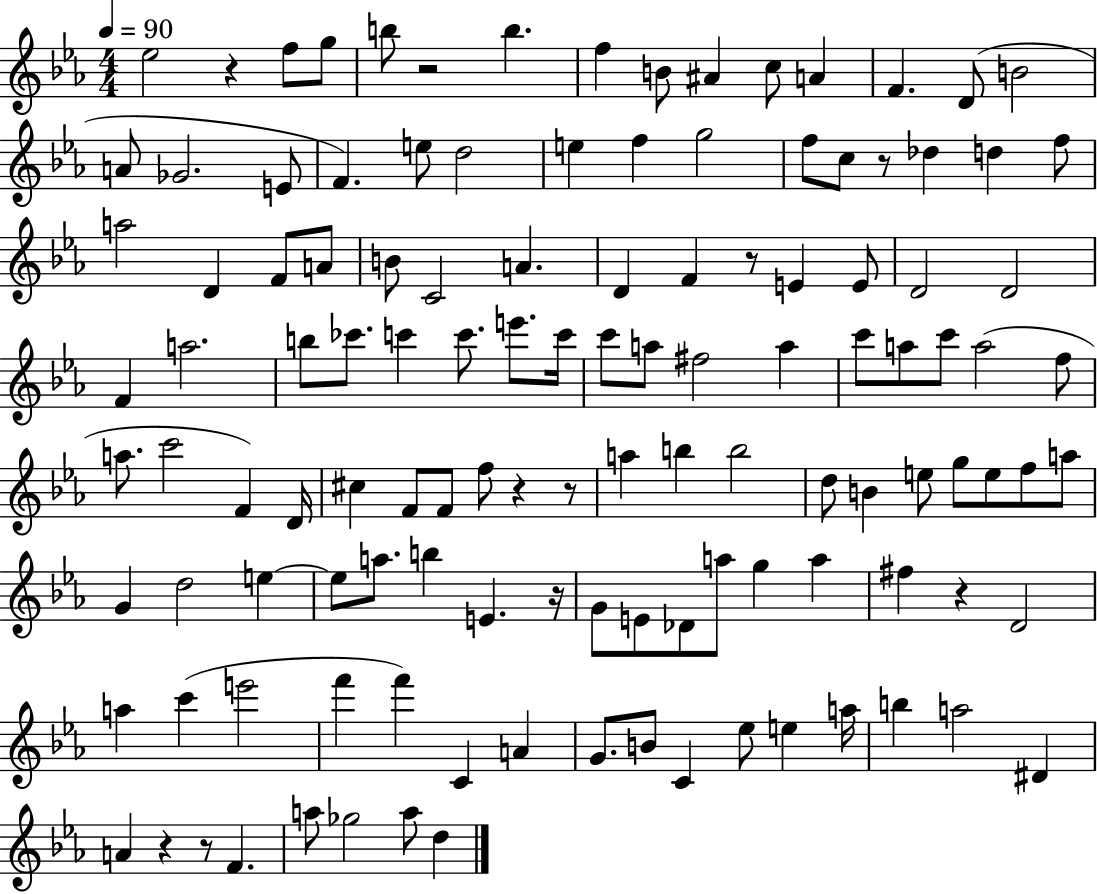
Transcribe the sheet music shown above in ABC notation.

X:1
T:
M:4/4
L:1/8
Q:1/4=90
K:Eb
e4 z2 f g | =b z4 =b3 | f2 =B ^A2 c =A2 | F3 (D =B4 |
=A _G6 =E | F3) =e d4 | =e2 f2 g4 | f c z _d2 =d2 f |
=a4 D2 F =A | =B C4 =A3 | D2 F2 z =E2 =E | D4 D4 |
F2 =a6 | =b _c'3/2 =c'2 =c'3/2 =e'3/2 =c'/2 | c' =a ^f4 =a2 | c' =a c' (=a4 f |
=a3/2 c'4 F2) D/2 | ^c2 F F f z2 z | =a2 =b2 =b4 | d =B2 =e g =e f =a |
G2 d4 =e2- | =e =a3/2 =b2 =E3 z/2 | G =E _D =a g2 =a2 | ^f2 z2 D4 |
=a2 (c'2 =e'4 | f'2 f'2) C2 =A2 | G3/2 =B C2 e =e2 =a/2 | =b2 =a4 ^D2 |
=A2 z2 z F3 | =a _g4 =a d2 |]